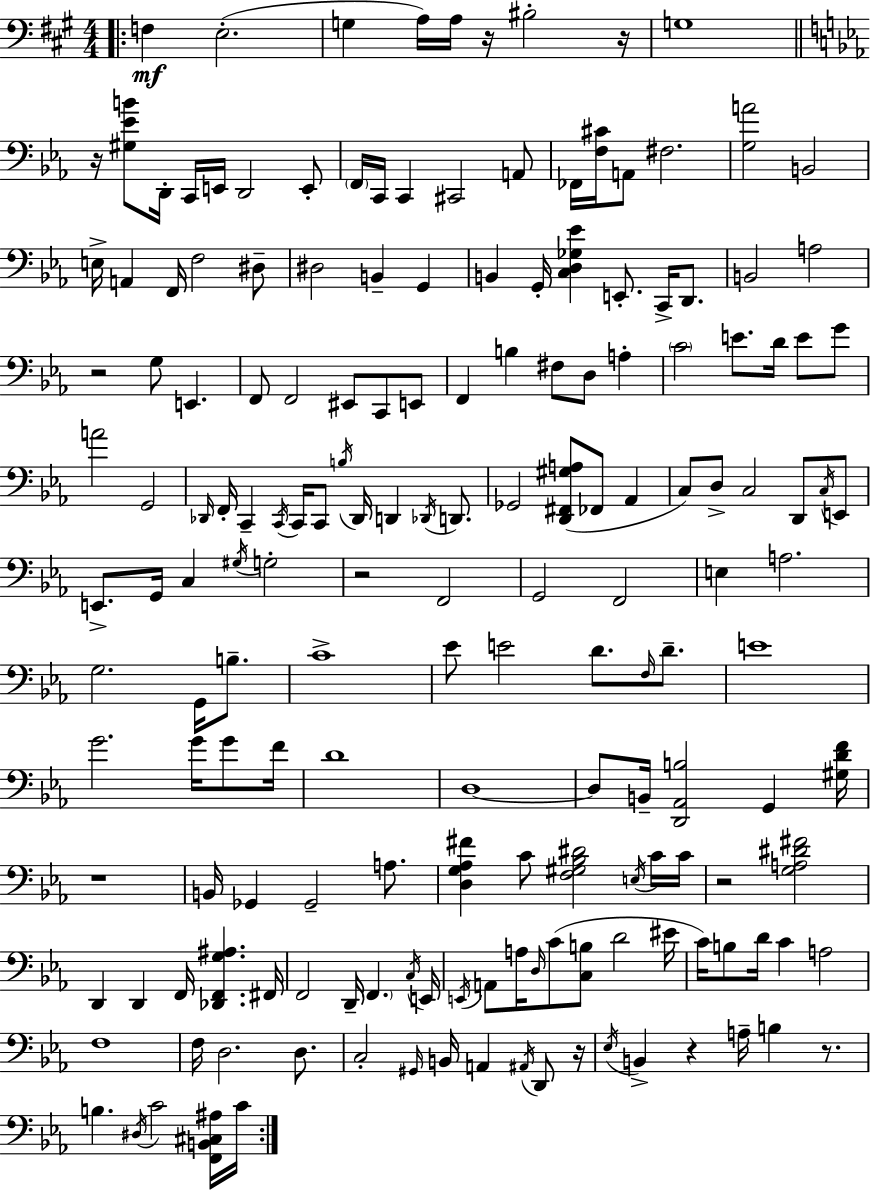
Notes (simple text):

F3/q E3/h. G3/q A3/s A3/s R/s B#3/h R/s G3/w R/s [G#3,Eb4,B4]/e D2/s C2/s E2/s D2/h E2/e F2/s C2/s C2/q C#2/h A2/e Fb2/s [F3,C#4]/s A2/e F#3/h. [G3,A4]/h B2/h E3/s A2/q F2/s F3/h D#3/e D#3/h B2/q G2/q B2/q G2/s [C3,D3,Gb3,Eb4]/q E2/e. C2/s D2/e. B2/h A3/h R/h G3/e E2/q. F2/e F2/h E#2/e C2/e E2/e F2/q B3/q F#3/e D3/e A3/q C4/h E4/e. D4/s E4/e G4/e A4/h G2/h {Db2/s} F2/s C2/q {C2/s} C2/s C2/e {B3/s} Db2/s D2/q {Db2/s} D2/e. Gb2/h [D2,F#2,G#3,A3]/e Fb2/e Ab2/q C3/e D3/e C3/h D2/e {C3/s} E2/e E2/e. G2/s C3/q {G#3/s} G3/h R/h F2/h G2/h F2/h E3/q A3/h. G3/h. G2/s B3/e. C4/w Eb4/e E4/h D4/e. {F3/s} D4/e. E4/w G4/h. G4/s G4/e F4/s D4/w D3/w D3/e B2/s [D2,Ab2,B3]/h G2/q [G#3,D4,F4]/s R/w B2/s Gb2/q Gb2/h A3/e. [D3,G3,Ab3,F#4]/q C4/e [F3,G#3,Bb3,D#4]/h {E3/s} C4/s C4/s R/h [G3,A3,D#4,F#4]/h D2/q D2/q F2/s [Db2,F2,G3,A#3]/q. F#2/s F2/h D2/s F2/q. {C3/s} E2/s {E2/s} A2/e A3/s {D3/s} C4/e [C3,B3]/e D4/h E#4/s C4/s B3/e D4/s C4/q A3/h F3/w F3/s D3/h. D3/e. C3/h {G#2/s} B2/s A2/q {A#2/s} D2/e R/s {Eb3/s} B2/q R/q A3/s B3/q R/e. B3/q. {D#3/s} C4/h [F2,B2,C#3,A#3]/s C4/s